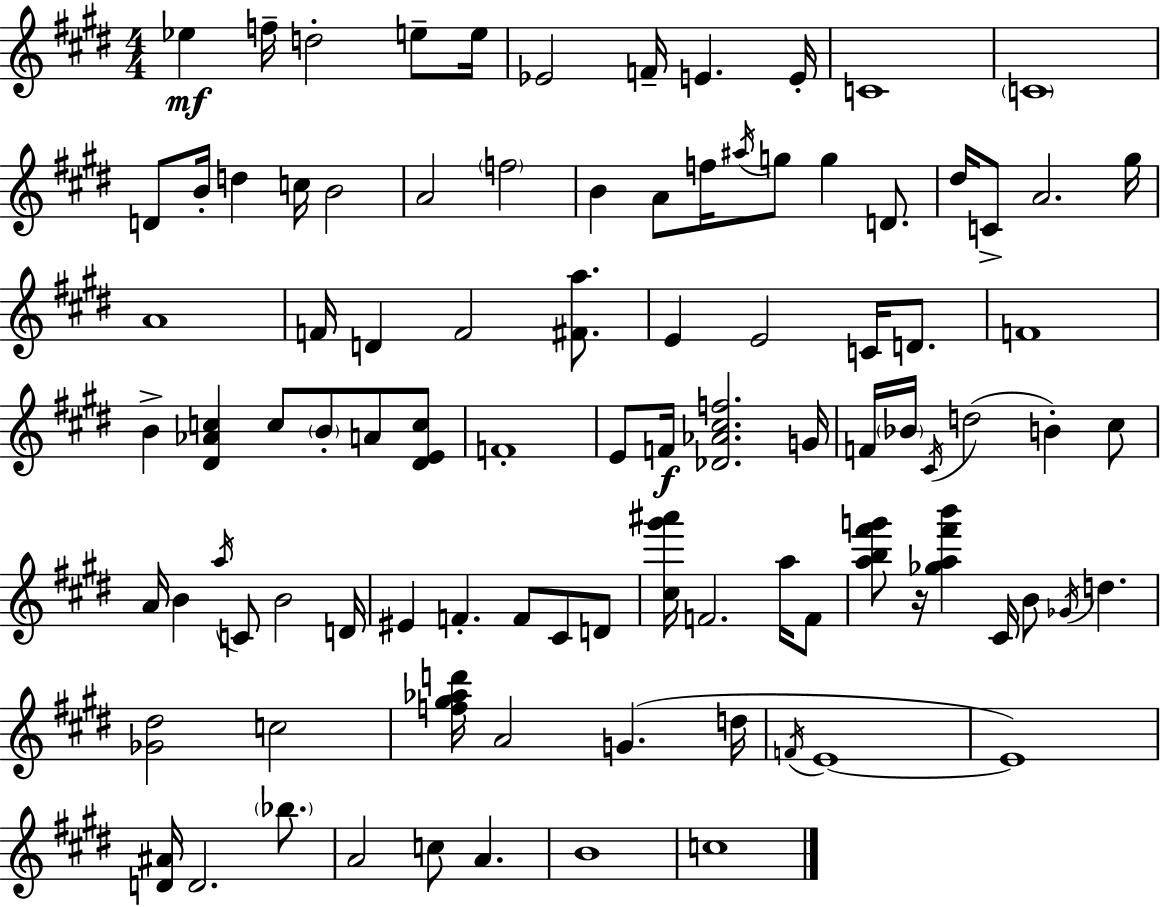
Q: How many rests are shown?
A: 1